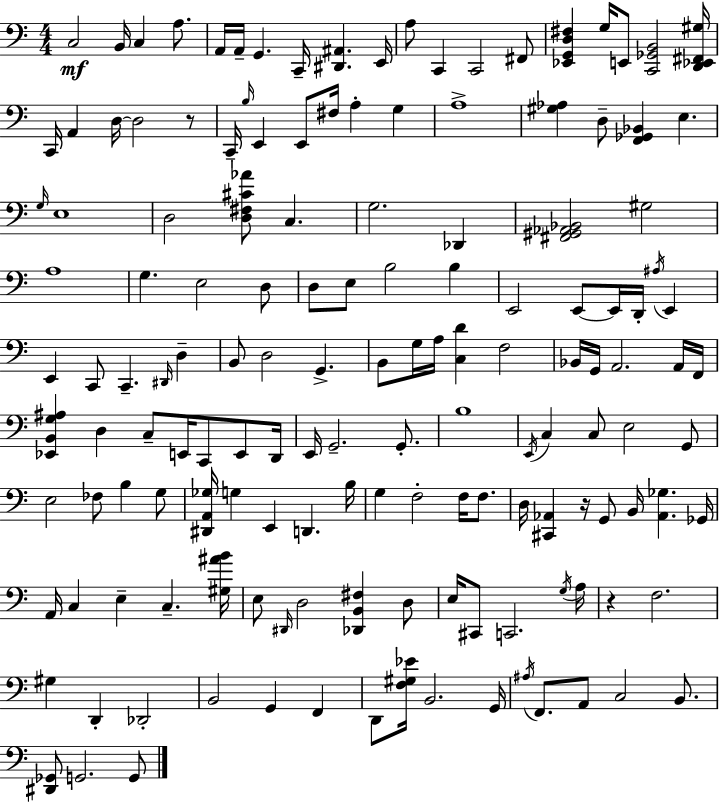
C3/h B2/s C3/q A3/e. A2/s A2/s G2/q. C2/s [D#2,A#2]/q. E2/s A3/e C2/q C2/h F#2/e [Eb2,G2,D3,F#3]/q G3/s E2/e [C2,Gb2,B2]/h [D2,Eb2,F#2,G#3]/s C2/s A2/q D3/s D3/h R/e C2/s {B3/s} E2/q E2/e F#3/s A3/q G3/q A3/w [G#3,Ab3]/q D3/e [F2,Gb2,Bb2]/q E3/q. {G3/s} E3/w D3/h [D3,F#3,C#4,Ab4]/e C3/q. G3/h. Db2/q [F#2,G#2,Ab2,Bb2]/h G#3/h A3/w G3/q. E3/h D3/e D3/e E3/e B3/h B3/q E2/h E2/e E2/s D2/s {A#3/s} E2/q E2/q C2/e C2/q. {D#2/s} D3/q B2/e D3/h G2/q. B2/e G3/s A3/s [C3,D4]/q F3/h Bb2/s G2/s A2/h. A2/s F2/s [Eb2,B2,G3,A#3]/q D3/q C3/e E2/s C2/e E2/e D2/s E2/s G2/h. G2/e. B3/w {E2/s} C3/q C3/e E3/h G2/e E3/h Fb3/e B3/q G3/e [D#2,A2,Gb3]/s G3/q E2/q D2/q. B3/s G3/q F3/h F3/s F3/e. D3/s [C#2,Ab2]/q R/s G2/e B2/s [Ab2,Gb3]/q. Gb2/s A2/s C3/q E3/q C3/q. [G#3,A#4,B4]/s E3/e {D#2/s} D3/h [Db2,B2,F#3]/q D3/e E3/s C#2/e C2/h. {G3/s} A3/s R/q F3/h. G#3/q D2/q Db2/h B2/h G2/q F2/q D2/e [F3,G#3,Eb4]/s B2/h. G2/s {A#3/s} F2/e. A2/e C3/h B2/e. [D#2,Gb2]/e G2/h. G2/e